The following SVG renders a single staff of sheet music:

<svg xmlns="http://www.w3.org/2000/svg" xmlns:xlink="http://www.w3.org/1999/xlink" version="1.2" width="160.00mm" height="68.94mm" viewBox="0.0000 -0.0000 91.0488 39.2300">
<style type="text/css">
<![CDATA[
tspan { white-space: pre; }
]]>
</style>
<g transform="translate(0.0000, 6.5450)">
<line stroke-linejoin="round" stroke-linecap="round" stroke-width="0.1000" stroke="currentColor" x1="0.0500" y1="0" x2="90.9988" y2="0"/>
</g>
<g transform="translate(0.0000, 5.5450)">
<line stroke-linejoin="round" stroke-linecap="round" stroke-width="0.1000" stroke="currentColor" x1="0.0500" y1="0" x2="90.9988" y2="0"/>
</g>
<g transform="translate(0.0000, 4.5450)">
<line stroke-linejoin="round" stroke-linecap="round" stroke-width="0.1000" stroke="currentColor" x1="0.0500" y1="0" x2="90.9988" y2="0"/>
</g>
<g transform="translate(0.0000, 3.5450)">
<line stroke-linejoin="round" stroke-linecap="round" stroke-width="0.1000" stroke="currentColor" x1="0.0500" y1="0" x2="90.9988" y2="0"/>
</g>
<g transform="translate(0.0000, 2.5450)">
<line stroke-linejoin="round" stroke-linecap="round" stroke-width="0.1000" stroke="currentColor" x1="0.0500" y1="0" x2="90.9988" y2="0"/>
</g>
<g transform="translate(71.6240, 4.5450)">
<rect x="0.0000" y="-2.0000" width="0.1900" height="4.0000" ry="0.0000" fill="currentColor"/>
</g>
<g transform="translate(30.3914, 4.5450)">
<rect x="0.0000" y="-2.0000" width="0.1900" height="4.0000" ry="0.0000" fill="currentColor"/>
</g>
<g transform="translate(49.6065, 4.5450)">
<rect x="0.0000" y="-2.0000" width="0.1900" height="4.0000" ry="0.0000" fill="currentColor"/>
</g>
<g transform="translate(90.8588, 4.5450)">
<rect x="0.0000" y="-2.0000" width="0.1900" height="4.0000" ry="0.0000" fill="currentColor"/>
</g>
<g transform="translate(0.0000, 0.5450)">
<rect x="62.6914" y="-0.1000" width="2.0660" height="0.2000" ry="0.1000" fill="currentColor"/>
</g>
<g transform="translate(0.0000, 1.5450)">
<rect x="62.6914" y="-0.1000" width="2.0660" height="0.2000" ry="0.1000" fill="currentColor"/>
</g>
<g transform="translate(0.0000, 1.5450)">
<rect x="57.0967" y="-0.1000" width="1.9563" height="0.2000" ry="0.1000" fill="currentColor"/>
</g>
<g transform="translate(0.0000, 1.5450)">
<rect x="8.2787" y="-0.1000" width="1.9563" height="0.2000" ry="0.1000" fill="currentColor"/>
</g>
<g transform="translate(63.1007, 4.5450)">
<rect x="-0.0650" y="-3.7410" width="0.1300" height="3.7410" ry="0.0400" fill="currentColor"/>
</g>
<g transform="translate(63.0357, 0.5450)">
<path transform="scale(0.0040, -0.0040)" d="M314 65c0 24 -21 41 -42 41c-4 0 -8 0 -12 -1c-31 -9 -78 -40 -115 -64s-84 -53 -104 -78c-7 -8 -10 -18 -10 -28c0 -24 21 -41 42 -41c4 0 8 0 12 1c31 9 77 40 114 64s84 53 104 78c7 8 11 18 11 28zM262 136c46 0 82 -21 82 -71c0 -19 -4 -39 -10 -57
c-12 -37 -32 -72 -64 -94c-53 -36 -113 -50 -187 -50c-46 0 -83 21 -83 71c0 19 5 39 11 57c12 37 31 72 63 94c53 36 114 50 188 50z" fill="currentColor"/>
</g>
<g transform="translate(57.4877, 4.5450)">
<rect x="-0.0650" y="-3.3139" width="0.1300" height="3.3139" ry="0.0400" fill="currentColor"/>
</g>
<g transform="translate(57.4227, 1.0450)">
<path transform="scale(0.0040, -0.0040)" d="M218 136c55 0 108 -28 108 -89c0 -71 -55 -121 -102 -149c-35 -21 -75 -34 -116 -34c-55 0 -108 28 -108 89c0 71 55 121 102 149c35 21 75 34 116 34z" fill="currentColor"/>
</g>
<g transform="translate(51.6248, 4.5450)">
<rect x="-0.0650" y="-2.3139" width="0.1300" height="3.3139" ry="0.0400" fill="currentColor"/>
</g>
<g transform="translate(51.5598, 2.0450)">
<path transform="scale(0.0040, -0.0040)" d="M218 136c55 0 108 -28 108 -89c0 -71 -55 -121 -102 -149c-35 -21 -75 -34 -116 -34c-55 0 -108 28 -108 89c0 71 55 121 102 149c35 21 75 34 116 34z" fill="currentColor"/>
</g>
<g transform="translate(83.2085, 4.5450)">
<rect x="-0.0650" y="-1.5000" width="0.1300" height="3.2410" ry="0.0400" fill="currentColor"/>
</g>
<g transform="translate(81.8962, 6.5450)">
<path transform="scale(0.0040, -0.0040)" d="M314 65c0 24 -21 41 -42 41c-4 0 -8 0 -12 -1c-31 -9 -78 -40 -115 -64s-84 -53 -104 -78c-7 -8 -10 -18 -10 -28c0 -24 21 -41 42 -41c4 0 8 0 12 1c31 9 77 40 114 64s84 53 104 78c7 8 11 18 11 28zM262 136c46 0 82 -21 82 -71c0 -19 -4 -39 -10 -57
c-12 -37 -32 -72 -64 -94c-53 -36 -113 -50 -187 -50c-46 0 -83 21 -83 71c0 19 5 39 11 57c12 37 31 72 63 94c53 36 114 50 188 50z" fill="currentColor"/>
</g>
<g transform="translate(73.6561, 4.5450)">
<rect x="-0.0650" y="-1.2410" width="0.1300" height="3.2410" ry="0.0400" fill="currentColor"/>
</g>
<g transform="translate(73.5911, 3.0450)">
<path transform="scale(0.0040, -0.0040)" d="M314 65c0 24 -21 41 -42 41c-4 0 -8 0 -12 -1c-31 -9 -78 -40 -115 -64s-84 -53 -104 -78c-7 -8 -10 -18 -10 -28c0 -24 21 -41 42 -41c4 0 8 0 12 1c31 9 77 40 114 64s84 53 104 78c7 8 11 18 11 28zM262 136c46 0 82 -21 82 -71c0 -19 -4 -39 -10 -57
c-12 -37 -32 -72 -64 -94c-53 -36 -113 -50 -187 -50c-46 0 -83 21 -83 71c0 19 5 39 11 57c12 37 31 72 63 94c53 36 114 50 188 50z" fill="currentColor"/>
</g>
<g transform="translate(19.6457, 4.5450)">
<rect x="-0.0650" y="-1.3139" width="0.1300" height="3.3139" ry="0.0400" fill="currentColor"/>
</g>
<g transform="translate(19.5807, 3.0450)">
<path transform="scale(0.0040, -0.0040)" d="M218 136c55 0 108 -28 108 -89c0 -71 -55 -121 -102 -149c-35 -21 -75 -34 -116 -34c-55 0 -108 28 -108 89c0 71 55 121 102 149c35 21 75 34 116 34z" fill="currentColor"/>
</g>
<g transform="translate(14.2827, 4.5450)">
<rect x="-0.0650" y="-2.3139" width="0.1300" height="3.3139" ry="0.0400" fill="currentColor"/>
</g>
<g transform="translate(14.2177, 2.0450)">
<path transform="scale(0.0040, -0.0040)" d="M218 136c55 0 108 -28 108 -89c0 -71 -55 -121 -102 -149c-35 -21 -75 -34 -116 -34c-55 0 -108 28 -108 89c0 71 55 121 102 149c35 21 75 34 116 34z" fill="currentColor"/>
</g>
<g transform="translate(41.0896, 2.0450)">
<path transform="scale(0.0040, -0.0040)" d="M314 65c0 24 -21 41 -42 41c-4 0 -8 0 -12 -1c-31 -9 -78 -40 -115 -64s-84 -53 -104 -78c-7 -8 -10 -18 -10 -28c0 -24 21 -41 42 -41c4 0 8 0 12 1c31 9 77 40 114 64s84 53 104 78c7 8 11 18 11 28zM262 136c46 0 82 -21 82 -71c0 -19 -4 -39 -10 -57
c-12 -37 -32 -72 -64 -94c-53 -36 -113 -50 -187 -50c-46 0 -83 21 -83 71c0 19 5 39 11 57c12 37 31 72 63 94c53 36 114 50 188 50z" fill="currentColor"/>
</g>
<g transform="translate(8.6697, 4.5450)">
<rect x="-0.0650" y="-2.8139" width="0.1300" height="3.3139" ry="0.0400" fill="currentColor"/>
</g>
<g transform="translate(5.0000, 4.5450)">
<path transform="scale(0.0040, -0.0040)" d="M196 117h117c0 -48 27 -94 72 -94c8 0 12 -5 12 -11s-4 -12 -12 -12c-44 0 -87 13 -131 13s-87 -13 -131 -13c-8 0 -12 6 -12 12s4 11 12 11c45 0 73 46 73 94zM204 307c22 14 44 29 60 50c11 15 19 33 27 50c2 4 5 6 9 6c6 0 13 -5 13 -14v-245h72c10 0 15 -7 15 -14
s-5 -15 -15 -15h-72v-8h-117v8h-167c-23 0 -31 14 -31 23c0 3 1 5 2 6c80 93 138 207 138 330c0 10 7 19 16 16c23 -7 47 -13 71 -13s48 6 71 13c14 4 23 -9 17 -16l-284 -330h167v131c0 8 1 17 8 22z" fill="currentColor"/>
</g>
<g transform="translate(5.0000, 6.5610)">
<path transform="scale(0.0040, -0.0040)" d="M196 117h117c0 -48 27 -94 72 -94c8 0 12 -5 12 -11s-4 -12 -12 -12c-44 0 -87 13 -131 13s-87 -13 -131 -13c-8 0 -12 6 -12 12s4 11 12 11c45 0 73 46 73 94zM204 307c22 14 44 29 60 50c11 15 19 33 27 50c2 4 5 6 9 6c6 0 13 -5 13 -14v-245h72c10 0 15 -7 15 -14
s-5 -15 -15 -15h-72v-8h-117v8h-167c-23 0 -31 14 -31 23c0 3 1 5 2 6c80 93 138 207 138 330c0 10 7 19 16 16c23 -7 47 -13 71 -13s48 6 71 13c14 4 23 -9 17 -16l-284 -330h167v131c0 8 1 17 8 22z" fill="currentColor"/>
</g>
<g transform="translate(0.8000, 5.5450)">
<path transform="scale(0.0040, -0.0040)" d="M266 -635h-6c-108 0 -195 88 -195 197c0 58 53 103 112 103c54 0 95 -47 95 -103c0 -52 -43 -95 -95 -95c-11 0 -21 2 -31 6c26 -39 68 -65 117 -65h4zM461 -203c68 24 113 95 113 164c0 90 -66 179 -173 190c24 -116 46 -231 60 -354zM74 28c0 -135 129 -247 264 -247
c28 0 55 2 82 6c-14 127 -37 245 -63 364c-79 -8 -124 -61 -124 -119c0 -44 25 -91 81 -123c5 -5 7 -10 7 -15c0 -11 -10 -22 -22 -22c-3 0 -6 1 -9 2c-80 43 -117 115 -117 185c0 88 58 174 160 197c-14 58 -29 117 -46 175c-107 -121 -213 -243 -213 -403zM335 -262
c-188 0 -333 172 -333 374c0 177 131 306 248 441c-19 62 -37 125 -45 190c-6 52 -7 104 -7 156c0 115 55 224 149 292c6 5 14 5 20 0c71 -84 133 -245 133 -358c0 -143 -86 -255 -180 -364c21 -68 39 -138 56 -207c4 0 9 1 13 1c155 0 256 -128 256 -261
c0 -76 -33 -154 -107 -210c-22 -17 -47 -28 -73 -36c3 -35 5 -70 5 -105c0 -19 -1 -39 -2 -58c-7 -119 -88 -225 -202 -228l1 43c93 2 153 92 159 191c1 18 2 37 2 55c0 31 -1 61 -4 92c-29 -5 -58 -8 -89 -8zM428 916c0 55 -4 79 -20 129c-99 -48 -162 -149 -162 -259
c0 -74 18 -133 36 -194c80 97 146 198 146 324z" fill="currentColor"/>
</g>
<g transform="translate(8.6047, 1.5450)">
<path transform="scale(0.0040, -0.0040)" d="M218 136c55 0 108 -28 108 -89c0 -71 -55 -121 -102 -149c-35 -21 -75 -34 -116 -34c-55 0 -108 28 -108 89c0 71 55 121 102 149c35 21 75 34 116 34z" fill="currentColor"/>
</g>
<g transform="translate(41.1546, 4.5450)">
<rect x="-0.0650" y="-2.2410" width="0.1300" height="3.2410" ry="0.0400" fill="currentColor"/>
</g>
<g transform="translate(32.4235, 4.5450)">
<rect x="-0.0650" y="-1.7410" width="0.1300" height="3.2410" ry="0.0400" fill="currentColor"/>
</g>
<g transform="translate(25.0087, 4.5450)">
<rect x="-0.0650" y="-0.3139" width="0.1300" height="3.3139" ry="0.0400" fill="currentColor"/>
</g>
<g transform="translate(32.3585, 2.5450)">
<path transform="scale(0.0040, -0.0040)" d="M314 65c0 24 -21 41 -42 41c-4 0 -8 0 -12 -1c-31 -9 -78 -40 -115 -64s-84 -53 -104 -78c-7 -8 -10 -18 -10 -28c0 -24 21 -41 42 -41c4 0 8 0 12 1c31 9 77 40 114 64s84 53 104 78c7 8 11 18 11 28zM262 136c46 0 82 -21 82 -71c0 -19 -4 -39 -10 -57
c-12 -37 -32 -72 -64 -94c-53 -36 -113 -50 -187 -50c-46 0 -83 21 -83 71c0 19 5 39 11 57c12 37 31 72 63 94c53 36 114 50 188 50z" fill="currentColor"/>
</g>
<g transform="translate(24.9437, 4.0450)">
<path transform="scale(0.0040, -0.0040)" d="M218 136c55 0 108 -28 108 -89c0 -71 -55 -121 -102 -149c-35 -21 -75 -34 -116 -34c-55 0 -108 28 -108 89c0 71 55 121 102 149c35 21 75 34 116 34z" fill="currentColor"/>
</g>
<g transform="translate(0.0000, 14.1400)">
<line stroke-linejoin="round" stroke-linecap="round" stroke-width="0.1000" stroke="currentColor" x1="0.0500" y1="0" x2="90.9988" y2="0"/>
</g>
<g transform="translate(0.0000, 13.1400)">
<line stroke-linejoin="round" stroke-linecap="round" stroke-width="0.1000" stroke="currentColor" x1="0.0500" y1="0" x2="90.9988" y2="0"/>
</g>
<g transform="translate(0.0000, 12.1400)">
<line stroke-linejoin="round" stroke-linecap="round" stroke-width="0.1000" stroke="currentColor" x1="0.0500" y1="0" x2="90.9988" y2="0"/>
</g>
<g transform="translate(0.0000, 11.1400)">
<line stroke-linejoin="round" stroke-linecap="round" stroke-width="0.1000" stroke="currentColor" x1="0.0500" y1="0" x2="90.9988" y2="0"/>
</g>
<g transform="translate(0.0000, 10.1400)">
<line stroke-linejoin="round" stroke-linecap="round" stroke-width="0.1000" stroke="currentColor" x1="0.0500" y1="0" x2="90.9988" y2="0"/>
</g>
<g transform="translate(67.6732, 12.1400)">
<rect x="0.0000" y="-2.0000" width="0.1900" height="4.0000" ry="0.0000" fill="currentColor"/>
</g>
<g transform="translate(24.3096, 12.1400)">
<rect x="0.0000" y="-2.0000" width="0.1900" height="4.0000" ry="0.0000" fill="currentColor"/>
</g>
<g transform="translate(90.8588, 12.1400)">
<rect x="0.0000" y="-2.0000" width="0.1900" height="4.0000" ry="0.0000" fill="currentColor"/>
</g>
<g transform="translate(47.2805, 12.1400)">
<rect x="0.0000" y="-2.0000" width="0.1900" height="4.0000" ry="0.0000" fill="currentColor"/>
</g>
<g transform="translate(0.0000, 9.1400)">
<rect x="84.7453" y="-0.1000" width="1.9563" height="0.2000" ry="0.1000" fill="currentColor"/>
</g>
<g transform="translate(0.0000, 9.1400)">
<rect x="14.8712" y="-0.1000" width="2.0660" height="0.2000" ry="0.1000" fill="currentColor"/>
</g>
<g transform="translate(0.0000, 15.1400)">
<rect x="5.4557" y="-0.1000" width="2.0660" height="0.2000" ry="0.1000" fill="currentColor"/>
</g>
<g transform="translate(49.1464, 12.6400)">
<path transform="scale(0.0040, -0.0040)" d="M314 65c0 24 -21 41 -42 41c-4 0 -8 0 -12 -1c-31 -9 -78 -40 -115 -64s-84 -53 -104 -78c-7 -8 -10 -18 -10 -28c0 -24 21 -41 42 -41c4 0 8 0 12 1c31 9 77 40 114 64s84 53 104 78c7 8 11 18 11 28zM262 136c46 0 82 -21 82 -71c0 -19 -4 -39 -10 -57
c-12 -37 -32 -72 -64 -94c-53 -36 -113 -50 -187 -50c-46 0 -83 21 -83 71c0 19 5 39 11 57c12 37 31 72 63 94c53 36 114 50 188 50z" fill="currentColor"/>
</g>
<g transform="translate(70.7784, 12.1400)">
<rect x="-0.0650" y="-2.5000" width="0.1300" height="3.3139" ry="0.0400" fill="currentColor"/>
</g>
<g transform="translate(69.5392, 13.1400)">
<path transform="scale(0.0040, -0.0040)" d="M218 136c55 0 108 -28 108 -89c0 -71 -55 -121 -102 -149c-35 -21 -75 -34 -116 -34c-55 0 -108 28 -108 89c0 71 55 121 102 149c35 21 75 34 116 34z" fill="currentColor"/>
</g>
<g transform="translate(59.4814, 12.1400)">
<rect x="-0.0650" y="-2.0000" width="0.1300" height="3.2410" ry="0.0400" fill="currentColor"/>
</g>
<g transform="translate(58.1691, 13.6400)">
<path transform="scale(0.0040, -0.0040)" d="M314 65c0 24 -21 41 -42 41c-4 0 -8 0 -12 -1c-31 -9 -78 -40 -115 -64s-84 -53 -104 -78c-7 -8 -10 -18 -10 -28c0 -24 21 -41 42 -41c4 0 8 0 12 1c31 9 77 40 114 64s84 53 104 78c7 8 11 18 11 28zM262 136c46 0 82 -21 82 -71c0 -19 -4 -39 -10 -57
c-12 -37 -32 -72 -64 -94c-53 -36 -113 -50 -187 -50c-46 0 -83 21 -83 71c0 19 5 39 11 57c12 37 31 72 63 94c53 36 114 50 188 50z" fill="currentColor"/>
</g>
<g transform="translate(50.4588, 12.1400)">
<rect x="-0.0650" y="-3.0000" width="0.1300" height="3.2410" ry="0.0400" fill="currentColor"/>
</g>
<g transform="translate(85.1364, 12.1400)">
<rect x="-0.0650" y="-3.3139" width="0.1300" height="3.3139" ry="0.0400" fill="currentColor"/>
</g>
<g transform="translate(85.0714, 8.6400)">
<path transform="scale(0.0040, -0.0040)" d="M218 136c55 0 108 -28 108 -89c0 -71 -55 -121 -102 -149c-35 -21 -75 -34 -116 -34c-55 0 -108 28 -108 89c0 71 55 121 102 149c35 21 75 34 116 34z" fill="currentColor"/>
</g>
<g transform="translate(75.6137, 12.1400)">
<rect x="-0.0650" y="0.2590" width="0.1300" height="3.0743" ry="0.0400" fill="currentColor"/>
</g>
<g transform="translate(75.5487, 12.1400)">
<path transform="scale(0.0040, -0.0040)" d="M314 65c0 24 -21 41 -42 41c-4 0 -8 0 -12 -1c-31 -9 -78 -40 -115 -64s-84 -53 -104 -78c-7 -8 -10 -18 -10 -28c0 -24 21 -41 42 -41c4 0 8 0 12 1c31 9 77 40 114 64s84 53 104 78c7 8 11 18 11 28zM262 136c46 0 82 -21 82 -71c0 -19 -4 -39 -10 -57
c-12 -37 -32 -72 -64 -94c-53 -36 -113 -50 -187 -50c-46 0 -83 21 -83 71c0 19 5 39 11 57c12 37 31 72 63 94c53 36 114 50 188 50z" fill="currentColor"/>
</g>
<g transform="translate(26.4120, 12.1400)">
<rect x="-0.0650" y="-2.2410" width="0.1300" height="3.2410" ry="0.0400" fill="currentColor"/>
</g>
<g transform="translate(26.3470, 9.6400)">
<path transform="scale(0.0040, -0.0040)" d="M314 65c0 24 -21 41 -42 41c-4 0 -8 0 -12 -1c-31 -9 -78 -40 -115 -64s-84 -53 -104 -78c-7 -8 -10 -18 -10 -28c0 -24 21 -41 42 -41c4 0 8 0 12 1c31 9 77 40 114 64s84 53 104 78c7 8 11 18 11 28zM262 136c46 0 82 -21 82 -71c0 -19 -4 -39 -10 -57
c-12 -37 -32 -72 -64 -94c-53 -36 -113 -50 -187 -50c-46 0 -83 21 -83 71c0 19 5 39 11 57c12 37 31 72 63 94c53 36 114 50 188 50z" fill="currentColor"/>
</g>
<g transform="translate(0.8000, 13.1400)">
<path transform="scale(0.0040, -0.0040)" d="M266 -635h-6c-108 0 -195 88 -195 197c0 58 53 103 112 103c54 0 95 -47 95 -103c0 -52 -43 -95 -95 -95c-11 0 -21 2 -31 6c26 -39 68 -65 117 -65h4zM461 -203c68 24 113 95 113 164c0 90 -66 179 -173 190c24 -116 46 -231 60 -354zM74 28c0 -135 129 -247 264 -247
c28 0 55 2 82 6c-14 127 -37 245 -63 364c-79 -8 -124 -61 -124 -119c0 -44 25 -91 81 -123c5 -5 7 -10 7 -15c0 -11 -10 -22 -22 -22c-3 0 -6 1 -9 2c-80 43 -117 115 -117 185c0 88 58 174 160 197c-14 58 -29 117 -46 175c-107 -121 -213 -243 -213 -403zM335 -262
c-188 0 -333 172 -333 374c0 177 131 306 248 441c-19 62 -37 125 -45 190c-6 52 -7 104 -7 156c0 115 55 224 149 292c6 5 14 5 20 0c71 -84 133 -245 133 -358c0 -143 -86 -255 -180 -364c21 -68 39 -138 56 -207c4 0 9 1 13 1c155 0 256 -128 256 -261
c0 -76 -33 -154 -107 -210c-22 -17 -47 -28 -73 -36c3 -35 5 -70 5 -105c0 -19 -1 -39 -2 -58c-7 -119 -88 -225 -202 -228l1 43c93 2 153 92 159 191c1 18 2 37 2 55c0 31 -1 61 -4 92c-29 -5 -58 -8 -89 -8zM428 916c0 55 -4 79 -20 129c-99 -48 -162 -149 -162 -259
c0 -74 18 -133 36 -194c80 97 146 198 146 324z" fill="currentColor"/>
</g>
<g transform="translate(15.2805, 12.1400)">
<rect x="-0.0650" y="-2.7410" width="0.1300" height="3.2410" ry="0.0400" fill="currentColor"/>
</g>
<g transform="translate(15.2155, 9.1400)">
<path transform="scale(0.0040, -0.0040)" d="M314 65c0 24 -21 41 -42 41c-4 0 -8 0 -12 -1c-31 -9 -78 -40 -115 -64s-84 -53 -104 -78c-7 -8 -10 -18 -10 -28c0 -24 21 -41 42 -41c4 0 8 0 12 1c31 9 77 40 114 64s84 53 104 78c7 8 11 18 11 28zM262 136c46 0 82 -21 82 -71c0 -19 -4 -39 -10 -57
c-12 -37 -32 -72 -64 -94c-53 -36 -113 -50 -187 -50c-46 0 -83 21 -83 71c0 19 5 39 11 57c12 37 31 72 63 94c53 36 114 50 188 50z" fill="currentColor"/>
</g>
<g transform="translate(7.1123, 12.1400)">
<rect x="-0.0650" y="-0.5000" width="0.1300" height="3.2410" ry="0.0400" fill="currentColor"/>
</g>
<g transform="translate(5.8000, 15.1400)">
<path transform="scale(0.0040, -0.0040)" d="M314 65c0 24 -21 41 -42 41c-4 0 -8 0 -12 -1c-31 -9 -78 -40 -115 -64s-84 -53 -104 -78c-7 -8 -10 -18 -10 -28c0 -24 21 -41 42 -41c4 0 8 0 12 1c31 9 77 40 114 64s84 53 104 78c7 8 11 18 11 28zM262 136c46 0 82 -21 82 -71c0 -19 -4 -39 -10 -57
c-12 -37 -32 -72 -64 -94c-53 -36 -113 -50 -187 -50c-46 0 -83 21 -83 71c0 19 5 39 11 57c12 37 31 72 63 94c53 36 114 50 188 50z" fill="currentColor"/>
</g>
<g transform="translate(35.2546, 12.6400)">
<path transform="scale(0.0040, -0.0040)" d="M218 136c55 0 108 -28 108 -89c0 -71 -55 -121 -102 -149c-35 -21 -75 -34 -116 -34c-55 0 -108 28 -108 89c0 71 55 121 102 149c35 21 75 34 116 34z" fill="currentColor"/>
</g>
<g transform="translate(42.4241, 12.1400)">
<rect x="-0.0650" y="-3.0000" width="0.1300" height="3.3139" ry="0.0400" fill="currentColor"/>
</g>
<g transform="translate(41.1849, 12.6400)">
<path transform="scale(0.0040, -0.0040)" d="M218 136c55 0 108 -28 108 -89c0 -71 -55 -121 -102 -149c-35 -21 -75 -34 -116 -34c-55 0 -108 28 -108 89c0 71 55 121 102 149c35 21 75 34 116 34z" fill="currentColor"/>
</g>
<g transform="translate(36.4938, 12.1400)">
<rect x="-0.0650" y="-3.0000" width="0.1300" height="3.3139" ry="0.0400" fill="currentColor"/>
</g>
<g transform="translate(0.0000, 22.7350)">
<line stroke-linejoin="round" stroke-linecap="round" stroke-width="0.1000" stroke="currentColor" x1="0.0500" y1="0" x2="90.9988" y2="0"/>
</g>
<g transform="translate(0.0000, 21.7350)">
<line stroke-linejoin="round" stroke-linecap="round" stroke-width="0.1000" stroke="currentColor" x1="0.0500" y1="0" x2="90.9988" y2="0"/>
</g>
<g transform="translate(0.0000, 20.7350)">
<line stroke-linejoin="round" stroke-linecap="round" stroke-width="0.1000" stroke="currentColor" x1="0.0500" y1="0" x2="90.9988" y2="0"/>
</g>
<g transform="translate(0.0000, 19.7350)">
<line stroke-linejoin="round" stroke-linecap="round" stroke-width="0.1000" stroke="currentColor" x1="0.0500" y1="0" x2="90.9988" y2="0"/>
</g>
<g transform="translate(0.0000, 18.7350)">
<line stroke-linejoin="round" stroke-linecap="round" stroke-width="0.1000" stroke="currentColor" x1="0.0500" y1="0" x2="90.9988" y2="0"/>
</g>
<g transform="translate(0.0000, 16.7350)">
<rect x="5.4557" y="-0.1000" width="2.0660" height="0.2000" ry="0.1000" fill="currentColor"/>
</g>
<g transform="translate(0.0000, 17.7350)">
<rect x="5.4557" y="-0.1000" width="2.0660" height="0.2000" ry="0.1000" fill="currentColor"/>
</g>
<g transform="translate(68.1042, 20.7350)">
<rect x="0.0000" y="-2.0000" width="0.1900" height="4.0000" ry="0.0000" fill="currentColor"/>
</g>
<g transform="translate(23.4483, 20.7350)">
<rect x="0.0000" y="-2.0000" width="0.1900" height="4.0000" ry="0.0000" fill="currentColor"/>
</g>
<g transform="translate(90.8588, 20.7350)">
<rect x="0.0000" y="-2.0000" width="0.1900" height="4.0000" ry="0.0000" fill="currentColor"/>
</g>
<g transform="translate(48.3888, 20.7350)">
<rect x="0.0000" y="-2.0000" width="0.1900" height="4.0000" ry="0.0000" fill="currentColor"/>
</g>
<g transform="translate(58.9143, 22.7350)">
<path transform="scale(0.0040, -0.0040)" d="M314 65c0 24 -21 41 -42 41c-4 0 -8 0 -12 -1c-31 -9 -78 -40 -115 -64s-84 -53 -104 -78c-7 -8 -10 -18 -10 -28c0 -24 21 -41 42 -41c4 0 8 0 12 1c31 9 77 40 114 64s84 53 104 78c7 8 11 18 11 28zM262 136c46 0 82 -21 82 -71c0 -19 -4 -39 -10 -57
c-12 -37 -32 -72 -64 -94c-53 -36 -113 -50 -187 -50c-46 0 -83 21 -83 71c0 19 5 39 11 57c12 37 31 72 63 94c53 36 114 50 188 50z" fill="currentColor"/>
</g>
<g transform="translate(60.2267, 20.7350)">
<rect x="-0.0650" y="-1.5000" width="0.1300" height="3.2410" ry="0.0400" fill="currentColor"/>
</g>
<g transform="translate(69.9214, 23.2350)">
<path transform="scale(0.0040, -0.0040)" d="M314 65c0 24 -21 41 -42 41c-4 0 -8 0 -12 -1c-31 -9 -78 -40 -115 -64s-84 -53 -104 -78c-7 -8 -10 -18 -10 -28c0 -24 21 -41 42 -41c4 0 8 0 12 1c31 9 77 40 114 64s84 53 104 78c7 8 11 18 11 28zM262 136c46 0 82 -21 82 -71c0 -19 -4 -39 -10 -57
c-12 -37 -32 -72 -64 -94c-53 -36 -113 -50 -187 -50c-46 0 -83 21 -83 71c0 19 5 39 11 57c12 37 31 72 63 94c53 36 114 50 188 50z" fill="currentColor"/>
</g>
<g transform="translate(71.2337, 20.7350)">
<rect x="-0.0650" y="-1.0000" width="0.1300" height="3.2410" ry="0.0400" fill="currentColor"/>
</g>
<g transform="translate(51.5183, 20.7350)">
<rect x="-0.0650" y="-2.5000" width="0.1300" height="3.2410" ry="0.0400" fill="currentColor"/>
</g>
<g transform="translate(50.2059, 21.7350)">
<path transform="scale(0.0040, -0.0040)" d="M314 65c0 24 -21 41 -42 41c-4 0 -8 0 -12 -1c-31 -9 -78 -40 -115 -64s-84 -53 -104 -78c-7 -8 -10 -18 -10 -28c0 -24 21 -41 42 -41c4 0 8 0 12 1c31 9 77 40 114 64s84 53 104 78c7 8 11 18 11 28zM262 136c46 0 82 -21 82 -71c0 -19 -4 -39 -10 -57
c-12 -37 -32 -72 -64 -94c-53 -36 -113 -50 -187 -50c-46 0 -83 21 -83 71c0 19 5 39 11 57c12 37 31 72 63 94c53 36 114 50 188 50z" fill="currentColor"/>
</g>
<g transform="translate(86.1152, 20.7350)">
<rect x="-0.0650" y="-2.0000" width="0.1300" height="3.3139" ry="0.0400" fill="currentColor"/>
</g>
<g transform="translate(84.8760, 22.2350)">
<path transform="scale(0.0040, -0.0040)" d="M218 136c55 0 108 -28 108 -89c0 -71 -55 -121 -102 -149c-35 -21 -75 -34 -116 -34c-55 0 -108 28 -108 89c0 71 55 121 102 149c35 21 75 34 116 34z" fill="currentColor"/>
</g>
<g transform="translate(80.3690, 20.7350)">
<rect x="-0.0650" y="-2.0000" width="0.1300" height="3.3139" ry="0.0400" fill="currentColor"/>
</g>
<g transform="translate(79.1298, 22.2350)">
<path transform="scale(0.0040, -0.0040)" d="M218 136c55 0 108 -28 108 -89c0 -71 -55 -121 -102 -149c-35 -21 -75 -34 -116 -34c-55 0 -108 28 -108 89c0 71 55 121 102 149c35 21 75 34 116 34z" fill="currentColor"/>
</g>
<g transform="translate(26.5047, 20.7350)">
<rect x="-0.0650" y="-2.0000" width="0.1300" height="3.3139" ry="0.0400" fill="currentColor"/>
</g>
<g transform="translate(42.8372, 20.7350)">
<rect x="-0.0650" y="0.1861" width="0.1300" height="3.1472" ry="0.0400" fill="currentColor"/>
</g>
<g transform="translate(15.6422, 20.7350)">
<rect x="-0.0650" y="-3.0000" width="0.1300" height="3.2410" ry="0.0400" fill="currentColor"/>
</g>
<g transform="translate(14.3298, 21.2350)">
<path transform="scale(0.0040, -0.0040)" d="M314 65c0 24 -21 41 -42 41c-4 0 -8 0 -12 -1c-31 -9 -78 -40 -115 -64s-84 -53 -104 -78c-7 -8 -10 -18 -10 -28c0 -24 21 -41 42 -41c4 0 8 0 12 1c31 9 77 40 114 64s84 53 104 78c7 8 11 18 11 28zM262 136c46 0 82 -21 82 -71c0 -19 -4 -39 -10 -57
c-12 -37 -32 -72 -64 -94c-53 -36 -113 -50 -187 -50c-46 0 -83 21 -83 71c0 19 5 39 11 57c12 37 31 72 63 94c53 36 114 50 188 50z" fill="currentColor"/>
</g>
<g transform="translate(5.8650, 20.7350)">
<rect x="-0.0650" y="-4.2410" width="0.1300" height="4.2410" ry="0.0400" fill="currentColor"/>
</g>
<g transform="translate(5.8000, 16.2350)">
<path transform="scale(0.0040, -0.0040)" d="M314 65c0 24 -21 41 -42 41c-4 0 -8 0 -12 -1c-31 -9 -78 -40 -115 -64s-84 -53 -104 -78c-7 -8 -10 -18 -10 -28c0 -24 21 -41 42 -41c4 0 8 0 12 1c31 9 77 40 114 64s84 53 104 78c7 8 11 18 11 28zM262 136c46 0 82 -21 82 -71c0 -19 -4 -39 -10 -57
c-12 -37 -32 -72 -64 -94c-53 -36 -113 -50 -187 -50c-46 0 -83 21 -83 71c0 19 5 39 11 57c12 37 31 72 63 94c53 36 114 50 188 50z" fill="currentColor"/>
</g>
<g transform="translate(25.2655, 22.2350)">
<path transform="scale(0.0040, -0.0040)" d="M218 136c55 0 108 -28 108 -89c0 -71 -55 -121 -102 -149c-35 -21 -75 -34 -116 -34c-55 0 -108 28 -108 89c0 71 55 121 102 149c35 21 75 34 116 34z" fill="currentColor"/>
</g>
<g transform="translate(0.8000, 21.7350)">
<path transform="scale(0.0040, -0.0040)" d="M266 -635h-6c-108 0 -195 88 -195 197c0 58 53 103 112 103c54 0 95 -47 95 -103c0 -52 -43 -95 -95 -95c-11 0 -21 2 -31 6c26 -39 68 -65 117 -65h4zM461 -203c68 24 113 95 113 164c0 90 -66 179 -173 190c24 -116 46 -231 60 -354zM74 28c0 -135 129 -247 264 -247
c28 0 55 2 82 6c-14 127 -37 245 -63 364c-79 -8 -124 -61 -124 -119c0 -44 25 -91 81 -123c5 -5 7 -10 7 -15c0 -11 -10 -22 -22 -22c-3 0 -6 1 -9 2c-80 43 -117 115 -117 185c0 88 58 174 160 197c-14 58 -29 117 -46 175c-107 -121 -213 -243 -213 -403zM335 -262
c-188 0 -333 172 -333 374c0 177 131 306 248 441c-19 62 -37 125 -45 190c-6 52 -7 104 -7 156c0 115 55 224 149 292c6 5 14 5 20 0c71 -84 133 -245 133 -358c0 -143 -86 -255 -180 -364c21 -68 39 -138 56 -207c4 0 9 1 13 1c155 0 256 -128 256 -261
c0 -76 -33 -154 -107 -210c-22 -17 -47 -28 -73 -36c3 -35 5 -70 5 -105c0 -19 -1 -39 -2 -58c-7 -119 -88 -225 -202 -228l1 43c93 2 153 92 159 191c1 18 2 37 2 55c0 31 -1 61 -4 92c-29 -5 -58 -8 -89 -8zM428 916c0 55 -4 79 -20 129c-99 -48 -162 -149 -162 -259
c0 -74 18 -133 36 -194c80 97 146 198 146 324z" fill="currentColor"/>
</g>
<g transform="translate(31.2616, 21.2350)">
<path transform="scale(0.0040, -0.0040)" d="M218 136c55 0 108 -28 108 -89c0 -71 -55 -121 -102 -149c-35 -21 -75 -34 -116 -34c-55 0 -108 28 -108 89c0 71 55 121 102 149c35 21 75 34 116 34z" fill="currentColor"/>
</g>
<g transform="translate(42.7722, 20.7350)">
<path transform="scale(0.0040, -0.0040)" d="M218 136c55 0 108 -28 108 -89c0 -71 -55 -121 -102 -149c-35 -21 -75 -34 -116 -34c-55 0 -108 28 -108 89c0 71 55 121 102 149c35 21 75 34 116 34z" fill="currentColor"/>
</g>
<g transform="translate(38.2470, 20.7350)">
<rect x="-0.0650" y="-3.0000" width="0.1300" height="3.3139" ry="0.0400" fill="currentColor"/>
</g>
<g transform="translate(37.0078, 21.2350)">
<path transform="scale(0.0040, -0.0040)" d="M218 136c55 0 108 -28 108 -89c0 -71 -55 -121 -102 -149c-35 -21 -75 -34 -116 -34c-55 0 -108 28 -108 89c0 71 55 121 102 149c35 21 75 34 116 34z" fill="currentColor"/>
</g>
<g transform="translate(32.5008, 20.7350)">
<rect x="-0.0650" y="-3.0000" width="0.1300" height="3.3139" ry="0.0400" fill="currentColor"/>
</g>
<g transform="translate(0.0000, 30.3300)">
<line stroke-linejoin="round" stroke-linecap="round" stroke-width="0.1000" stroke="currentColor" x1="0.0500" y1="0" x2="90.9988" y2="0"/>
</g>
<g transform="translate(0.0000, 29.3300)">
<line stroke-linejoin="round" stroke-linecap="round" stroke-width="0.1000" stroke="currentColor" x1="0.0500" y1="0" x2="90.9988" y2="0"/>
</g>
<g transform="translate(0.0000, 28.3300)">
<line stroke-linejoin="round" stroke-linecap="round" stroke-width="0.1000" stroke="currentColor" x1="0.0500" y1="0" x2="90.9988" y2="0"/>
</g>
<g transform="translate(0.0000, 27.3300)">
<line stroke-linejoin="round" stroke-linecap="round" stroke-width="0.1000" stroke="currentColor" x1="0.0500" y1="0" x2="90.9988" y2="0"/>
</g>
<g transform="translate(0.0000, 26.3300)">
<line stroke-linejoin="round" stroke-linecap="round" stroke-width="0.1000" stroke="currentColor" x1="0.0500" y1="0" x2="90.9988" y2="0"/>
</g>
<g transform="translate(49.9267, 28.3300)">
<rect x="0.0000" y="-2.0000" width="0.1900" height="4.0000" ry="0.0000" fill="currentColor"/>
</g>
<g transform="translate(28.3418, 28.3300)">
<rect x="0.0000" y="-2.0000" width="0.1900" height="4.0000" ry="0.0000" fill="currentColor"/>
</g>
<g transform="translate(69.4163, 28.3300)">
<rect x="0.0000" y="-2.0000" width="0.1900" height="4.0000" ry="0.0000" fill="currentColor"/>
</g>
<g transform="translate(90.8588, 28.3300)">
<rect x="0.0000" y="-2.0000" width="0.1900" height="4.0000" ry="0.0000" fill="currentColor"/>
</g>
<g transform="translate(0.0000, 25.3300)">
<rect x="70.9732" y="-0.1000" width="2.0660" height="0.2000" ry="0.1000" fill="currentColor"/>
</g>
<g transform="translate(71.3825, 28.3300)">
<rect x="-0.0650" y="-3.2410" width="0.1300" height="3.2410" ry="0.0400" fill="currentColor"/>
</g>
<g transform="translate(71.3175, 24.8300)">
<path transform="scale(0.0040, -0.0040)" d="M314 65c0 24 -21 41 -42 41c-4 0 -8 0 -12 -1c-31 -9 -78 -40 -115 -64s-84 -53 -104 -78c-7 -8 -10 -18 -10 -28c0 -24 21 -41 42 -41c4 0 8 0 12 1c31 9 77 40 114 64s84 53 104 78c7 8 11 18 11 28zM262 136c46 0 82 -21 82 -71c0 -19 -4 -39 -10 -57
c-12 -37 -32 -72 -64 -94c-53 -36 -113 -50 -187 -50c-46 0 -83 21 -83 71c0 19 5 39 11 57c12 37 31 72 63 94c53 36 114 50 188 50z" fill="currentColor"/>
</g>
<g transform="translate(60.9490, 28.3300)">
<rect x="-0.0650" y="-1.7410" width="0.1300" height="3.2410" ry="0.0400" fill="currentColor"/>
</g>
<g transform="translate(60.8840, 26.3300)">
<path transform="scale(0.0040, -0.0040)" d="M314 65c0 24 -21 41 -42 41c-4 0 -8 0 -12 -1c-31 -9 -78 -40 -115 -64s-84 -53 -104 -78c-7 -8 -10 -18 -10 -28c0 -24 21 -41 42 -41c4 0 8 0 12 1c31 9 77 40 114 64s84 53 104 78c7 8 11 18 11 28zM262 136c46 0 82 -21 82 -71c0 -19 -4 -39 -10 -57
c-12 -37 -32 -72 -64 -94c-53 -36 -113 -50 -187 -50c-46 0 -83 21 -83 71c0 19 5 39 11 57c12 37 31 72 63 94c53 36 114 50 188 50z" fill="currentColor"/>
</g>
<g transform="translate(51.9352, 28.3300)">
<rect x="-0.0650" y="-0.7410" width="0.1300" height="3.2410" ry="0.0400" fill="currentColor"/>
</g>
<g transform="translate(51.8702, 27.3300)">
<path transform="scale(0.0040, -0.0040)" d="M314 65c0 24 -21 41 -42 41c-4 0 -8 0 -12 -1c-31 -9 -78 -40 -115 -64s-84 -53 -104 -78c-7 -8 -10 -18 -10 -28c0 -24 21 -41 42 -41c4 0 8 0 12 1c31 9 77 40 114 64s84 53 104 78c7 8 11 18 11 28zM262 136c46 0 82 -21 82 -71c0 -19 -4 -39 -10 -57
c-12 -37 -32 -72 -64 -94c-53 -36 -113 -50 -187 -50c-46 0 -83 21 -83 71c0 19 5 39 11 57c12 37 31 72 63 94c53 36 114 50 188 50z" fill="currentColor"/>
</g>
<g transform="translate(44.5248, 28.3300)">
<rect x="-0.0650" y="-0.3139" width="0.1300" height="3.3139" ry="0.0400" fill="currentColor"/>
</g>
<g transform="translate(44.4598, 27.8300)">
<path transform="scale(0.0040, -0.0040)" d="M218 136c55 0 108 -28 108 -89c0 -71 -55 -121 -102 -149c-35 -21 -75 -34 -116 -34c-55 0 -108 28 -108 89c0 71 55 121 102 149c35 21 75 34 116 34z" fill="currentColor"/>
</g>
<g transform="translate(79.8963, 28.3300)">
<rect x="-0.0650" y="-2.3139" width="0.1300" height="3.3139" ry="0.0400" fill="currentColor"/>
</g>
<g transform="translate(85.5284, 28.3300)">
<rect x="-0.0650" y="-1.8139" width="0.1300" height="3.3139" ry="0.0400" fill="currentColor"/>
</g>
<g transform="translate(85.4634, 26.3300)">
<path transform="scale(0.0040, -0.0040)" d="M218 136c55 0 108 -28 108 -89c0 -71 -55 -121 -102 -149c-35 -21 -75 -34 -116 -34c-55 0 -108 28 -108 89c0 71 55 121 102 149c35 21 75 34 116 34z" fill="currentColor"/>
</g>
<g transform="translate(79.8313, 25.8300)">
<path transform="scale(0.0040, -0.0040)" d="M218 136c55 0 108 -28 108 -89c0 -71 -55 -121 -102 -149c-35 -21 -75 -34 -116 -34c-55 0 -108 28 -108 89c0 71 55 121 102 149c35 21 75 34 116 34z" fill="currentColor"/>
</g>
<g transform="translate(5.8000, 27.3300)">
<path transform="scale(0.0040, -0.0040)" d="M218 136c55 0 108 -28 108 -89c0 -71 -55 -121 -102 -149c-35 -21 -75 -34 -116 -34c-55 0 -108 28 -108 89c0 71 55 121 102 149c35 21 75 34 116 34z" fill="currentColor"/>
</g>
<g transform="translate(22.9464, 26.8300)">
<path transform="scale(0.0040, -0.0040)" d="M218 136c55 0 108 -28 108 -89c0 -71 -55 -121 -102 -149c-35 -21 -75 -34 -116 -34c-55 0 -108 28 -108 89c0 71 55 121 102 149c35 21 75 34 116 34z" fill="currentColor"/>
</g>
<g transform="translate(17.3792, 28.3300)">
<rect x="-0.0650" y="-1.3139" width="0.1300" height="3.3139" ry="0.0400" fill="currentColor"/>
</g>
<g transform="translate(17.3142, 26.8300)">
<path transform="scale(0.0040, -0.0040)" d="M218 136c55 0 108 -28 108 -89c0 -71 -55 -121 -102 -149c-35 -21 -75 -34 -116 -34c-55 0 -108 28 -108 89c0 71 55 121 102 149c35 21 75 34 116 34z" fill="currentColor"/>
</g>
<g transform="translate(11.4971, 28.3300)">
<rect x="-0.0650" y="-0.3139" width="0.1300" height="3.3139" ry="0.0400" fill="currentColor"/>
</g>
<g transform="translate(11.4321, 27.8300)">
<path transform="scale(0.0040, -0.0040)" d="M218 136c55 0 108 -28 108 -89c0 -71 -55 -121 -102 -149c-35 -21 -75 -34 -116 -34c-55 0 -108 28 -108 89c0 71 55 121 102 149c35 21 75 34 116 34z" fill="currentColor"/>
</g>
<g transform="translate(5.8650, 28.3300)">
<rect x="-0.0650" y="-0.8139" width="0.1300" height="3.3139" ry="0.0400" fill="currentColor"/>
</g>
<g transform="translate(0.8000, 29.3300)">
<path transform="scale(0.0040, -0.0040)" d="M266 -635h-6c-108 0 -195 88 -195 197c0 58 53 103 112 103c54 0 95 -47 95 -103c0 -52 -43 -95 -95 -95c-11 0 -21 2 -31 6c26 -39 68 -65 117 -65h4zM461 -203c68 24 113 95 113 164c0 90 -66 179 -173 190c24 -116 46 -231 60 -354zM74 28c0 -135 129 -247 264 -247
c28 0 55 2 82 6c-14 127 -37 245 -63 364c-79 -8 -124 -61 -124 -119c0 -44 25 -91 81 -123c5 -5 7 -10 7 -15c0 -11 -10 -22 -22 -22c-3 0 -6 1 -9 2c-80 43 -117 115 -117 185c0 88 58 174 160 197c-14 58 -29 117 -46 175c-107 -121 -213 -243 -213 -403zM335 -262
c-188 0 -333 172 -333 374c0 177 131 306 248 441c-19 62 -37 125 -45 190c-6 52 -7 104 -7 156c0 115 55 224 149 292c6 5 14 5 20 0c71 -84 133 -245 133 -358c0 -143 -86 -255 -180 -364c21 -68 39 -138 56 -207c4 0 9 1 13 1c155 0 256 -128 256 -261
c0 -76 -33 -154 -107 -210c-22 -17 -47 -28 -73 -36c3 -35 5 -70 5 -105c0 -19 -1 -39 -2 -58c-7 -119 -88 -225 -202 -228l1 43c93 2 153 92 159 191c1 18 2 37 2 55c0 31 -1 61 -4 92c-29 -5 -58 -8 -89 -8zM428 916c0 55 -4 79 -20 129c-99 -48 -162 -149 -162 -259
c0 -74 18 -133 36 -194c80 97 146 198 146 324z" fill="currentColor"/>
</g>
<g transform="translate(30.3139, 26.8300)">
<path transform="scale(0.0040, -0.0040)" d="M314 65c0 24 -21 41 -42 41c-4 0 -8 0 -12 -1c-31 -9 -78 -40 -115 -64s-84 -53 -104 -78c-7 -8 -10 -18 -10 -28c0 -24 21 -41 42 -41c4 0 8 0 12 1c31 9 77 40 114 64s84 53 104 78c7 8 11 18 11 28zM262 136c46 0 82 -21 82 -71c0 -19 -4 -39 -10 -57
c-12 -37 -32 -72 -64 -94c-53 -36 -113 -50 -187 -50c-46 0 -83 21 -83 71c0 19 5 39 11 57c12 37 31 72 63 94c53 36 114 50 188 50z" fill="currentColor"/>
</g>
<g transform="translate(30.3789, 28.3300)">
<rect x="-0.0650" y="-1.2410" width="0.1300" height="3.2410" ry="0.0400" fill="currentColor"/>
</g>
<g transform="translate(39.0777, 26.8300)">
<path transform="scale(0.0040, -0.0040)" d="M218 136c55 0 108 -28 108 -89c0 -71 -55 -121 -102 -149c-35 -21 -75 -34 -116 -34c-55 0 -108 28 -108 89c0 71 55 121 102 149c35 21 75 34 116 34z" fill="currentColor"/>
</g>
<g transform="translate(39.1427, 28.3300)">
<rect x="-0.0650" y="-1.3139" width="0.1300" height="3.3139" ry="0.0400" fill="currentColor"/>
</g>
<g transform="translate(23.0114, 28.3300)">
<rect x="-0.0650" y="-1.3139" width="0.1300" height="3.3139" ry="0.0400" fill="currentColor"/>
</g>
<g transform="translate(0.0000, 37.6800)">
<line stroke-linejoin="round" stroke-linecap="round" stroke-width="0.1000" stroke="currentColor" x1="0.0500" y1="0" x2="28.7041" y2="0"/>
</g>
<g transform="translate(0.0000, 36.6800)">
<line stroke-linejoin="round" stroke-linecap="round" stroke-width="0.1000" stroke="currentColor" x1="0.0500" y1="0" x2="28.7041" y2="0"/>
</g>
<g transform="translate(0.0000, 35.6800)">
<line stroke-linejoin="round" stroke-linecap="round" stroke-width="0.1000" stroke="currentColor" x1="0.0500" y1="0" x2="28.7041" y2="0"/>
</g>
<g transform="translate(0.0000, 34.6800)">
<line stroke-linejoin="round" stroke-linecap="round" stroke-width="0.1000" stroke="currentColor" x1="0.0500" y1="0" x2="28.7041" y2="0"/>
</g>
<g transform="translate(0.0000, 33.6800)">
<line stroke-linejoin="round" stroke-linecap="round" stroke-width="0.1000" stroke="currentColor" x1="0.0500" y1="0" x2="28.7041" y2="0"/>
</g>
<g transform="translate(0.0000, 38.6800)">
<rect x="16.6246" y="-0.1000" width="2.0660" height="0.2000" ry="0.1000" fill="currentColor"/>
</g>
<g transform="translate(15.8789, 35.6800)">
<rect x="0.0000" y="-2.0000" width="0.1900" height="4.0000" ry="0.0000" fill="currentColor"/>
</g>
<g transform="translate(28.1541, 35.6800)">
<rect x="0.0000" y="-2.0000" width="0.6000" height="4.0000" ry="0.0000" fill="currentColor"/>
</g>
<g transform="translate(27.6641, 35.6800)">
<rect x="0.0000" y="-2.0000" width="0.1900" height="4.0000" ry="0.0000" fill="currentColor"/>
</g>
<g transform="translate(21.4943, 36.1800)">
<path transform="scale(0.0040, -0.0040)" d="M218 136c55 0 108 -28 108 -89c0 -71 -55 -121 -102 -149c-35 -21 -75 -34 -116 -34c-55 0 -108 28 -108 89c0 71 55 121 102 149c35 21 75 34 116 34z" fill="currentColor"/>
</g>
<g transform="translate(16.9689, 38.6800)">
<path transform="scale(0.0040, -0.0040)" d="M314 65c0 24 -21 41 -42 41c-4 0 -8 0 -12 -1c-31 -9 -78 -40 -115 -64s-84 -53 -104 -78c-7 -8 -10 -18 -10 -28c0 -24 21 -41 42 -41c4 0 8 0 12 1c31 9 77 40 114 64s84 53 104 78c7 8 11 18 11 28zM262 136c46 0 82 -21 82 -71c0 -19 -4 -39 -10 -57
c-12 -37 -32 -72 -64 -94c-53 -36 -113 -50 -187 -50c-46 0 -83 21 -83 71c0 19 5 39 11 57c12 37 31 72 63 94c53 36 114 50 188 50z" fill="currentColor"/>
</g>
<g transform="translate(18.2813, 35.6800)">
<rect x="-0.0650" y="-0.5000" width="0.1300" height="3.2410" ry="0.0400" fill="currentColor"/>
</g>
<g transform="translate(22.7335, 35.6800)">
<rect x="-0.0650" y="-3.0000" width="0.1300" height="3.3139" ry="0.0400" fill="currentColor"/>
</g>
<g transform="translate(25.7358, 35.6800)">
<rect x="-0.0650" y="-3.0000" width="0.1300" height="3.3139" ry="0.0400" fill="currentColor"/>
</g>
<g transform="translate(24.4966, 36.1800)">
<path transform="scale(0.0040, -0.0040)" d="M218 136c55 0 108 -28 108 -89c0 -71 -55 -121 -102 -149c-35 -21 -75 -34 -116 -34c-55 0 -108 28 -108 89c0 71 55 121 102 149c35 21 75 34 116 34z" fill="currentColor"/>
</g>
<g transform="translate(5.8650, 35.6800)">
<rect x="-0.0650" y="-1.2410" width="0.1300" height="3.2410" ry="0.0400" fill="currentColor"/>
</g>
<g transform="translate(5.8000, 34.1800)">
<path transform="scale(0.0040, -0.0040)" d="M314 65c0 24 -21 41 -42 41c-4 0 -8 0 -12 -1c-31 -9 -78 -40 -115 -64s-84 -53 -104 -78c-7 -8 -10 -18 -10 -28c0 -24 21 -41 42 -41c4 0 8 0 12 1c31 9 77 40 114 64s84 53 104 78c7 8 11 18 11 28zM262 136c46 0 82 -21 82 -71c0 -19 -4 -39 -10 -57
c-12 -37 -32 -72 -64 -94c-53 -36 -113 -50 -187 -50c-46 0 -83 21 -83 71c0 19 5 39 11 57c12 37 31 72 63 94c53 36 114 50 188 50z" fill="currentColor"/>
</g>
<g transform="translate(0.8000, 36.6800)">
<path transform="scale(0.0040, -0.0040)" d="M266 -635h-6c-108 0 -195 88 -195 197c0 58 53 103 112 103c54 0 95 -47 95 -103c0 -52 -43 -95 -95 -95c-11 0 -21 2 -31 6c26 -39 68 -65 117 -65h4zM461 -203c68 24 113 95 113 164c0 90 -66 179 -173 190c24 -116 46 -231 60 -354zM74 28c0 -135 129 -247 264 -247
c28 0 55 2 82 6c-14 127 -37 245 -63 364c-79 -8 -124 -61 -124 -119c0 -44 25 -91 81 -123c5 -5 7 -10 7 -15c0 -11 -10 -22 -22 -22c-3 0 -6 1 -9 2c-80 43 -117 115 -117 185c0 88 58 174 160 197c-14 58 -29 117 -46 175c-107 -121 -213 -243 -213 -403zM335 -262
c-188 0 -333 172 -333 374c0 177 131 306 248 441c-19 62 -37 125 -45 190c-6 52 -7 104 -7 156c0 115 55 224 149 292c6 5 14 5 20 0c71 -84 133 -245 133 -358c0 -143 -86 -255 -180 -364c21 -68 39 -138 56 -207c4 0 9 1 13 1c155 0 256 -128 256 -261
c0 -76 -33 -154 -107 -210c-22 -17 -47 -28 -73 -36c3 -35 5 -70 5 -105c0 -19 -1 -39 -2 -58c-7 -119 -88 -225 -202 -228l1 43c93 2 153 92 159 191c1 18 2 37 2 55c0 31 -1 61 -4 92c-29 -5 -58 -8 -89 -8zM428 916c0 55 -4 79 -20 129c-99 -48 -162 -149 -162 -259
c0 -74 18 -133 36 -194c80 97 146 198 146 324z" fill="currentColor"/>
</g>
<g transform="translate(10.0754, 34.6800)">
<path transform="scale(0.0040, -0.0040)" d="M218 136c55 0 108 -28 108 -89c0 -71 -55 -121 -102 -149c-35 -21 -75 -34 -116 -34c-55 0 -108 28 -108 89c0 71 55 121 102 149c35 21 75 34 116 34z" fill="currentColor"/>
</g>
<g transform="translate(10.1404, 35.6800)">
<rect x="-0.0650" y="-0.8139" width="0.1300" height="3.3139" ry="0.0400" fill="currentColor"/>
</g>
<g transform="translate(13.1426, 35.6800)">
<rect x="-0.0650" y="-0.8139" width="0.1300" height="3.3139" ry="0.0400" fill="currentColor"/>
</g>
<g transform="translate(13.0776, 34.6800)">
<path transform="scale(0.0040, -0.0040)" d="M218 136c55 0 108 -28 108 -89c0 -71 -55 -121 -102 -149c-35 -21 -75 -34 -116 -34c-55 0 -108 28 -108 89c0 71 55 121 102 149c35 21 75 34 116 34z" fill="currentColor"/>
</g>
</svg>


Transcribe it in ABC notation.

X:1
T:
M:4/4
L:1/8
K:C
a2 g2 e2 c2 | f4 g4 | g2 b2 c'4 | e4 E4 |
C4 a4 | g4 A2 A2 | A4 F4 | G2 B4 b2 |
d'4 A4 | F2 A2 A2 B2 | G4 E4 | D4 F2 F2 |
d2 c2 e2 e2 | e4 e2 c2 | d4 f4 | b4 g2 f2 |
e4 d2 d2 | C4 A2 A2 |]